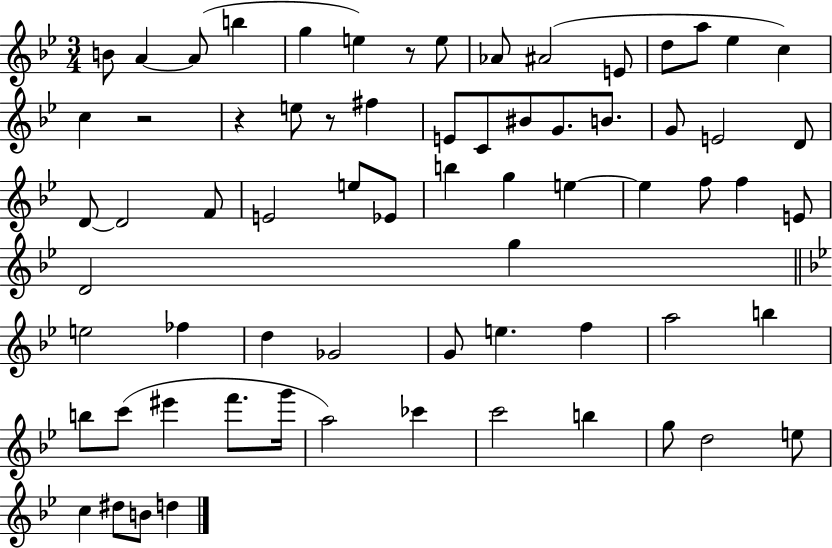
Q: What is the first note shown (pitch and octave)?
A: B4